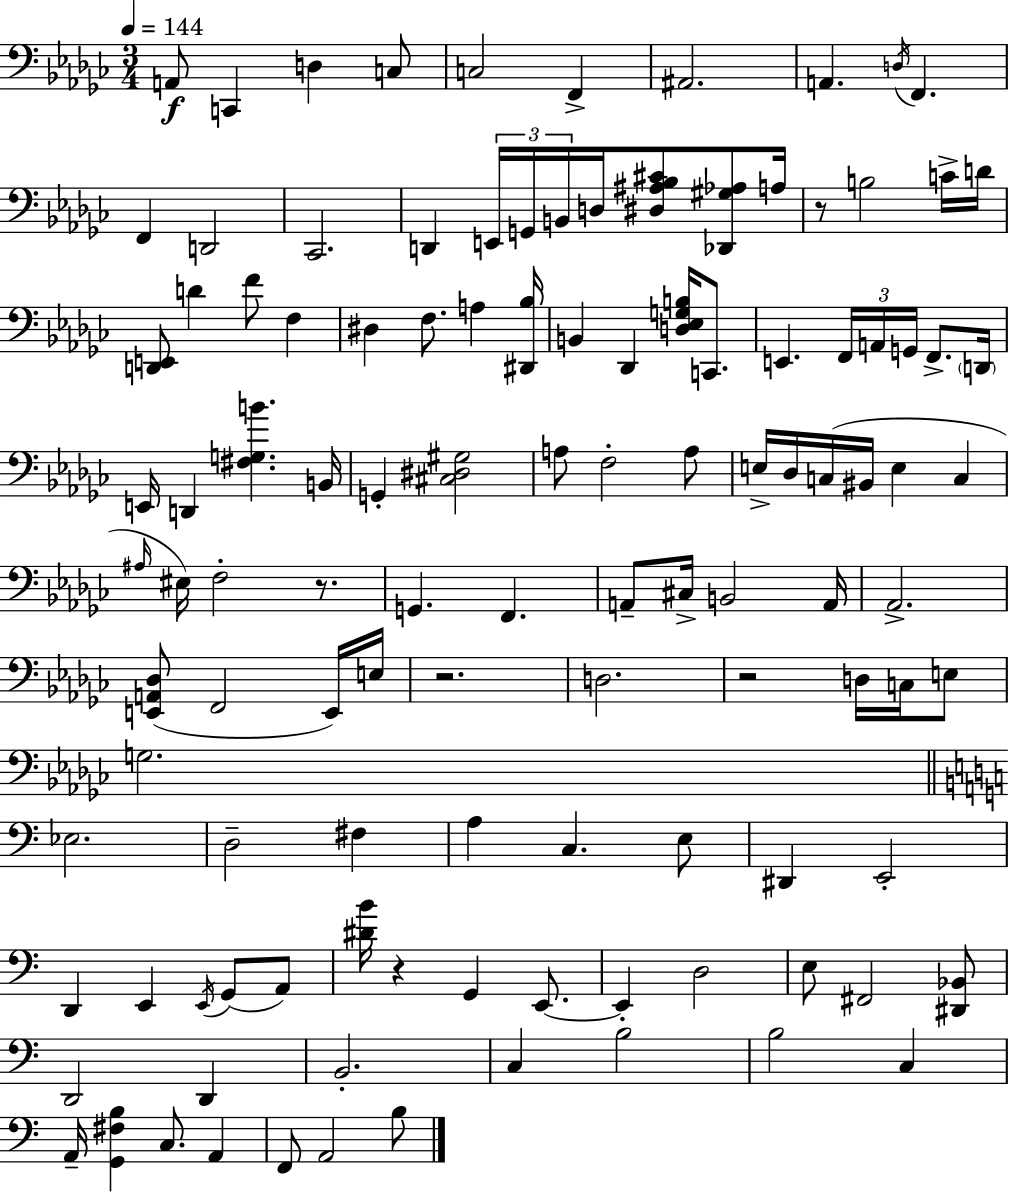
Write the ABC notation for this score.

X:1
T:
M:3/4
L:1/8
Q:1/4=144
K:Ebm clef=bass
!f!=A,, =C,,2 =D,2 =C, | =C,4 !accent!F,,2 | ^A,,6 | =A,,3 {/=D,/2} F,,3 |
F,,2 =D,,4 | C,,6 | =D,,2 (3=E,,/2 =G,,/2 =B,,/2 =D,/2 [^D,^A,_B,^C] [_D,,^G,_A,] =A,/2 | z =B,4 !accent!=C/2 =D/2 |
[=D,,=E,,] =D2 F F,2 | ^D,2 F,3/2 =A,2 [^D,,B,]/2 | =B,,2 D,,2 [=D,E,=G,=B,]/2 =C,,3/2 | =E,,3 (3F,,/2 =A,,/2 =G,,/2 !accent!F,,3/2 =D,,/2 |
=E,,/2 =D,,2 [^F,=G,=B]3 =B,,/2 | .=G,,2 [^C,^D,^G,]4 | =A, .F,4 =A, | !accent!=E,/2 D,/2 (=C,/2 ^B,,/2 =E,2 =C,2 |
{^A,/2} ^E,/2) .F,4 z3/2 | =G,,3 F,,3 | !tenuto!=A,, !accent!^C,/2 =B,,4 =A,,/2 | !accent!A,,6 |
([=E,,=A,,D,] F,,4 =E,,/2) =E,/2 | z6 | =D,6 | z4 =D,/2 =C,/2 =E, |
=G,6 ||
K:Am clef=bass
_E,6 | !tenuto!D,4 ^F,2 | A,2 C,3 E, | ^D,,2 .E,,4 |
D,,2 E,,2 {/E,,/2} (G,, A,,) | [^DB]/2 z2 G,,2 E,,3/2- | .E,,2 D,4 | E, ^F,,4 [^D,,_B,,] |
D,,4 D,,2 | .B,,6 | C,2 B,4 | B,4 C,2 |
!tenuto!A,,/2 [G,,^F,B,]2 C,3/2 A,,2 | F,, A,,4 B, |]